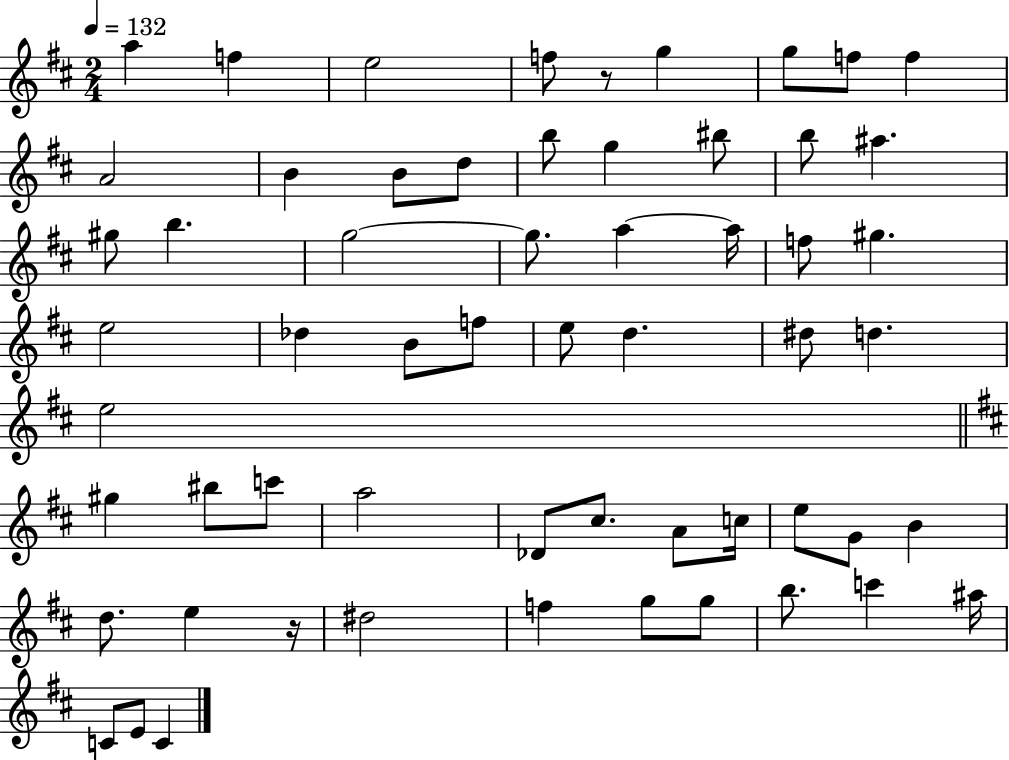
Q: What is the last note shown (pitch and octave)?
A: C4